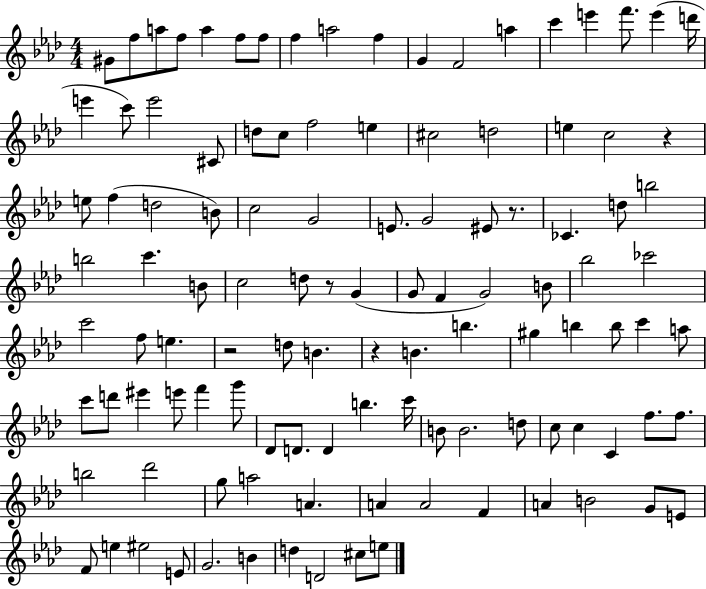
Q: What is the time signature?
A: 4/4